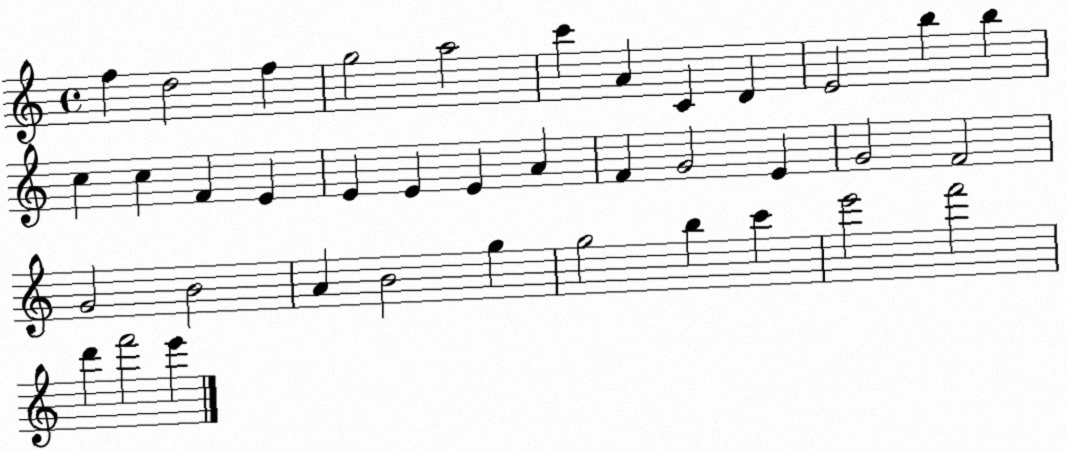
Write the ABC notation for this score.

X:1
T:
M:C
L:1/8
K:C
f2 d4 f2 | g4 a4 | c'2 A2 C2 D2 | E4 b2 b2 |
c2 c2 F2 E2 | E2 E2 E2 A2 | F2 G4 E2 | G4 F4 |
G4 B4 | A2 B4 g2 | g4 b2 c'2 | e'4 f'4 |
d'2 f'4 e'2 |]